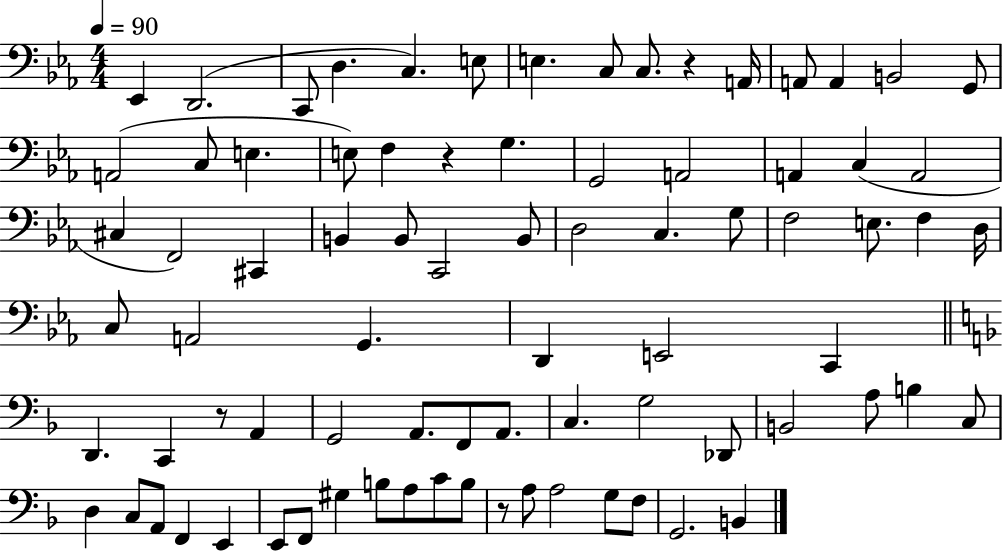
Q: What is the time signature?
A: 4/4